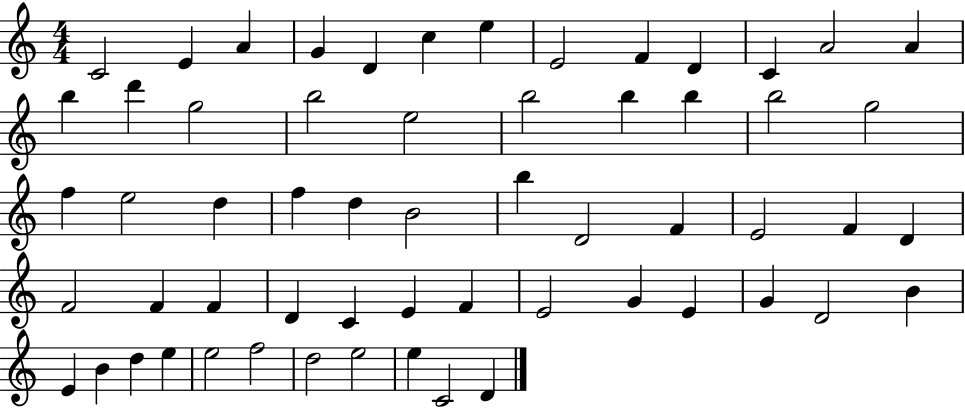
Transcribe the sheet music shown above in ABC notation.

X:1
T:
M:4/4
L:1/8
K:C
C4 E2 A2 | G2 D2 c2 e2 | E4 F2 D2 | C2 A4 A2 |
b2 d'2 g4 | b4 e4 | b4 b2 b2 | b4 g4 |
f2 e4 d2 | f2 d2 B4 | b2 D4 F2 | E4 F2 D2 |
F4 F2 F2 | D2 C2 E2 F2 | E4 G2 E2 | G2 D4 B2 |
E2 B2 d2 e2 | e4 f4 | d4 e4 | e2 C4 D2 |]